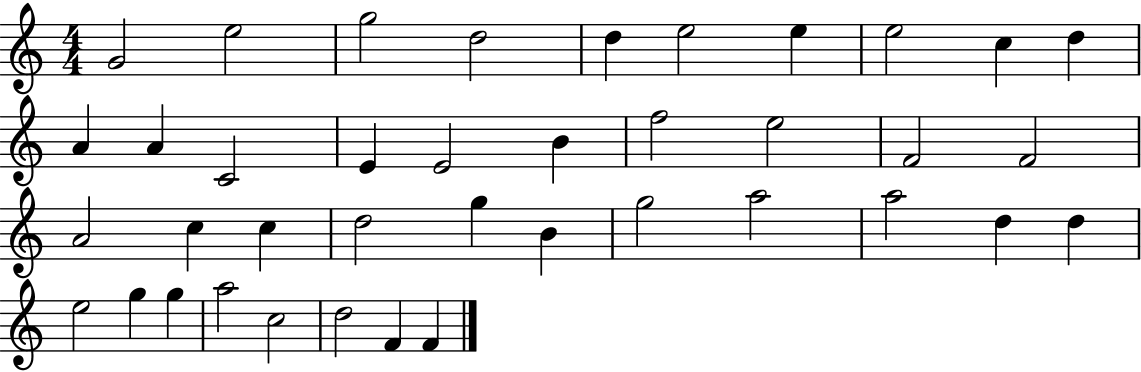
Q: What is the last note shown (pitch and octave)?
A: F4